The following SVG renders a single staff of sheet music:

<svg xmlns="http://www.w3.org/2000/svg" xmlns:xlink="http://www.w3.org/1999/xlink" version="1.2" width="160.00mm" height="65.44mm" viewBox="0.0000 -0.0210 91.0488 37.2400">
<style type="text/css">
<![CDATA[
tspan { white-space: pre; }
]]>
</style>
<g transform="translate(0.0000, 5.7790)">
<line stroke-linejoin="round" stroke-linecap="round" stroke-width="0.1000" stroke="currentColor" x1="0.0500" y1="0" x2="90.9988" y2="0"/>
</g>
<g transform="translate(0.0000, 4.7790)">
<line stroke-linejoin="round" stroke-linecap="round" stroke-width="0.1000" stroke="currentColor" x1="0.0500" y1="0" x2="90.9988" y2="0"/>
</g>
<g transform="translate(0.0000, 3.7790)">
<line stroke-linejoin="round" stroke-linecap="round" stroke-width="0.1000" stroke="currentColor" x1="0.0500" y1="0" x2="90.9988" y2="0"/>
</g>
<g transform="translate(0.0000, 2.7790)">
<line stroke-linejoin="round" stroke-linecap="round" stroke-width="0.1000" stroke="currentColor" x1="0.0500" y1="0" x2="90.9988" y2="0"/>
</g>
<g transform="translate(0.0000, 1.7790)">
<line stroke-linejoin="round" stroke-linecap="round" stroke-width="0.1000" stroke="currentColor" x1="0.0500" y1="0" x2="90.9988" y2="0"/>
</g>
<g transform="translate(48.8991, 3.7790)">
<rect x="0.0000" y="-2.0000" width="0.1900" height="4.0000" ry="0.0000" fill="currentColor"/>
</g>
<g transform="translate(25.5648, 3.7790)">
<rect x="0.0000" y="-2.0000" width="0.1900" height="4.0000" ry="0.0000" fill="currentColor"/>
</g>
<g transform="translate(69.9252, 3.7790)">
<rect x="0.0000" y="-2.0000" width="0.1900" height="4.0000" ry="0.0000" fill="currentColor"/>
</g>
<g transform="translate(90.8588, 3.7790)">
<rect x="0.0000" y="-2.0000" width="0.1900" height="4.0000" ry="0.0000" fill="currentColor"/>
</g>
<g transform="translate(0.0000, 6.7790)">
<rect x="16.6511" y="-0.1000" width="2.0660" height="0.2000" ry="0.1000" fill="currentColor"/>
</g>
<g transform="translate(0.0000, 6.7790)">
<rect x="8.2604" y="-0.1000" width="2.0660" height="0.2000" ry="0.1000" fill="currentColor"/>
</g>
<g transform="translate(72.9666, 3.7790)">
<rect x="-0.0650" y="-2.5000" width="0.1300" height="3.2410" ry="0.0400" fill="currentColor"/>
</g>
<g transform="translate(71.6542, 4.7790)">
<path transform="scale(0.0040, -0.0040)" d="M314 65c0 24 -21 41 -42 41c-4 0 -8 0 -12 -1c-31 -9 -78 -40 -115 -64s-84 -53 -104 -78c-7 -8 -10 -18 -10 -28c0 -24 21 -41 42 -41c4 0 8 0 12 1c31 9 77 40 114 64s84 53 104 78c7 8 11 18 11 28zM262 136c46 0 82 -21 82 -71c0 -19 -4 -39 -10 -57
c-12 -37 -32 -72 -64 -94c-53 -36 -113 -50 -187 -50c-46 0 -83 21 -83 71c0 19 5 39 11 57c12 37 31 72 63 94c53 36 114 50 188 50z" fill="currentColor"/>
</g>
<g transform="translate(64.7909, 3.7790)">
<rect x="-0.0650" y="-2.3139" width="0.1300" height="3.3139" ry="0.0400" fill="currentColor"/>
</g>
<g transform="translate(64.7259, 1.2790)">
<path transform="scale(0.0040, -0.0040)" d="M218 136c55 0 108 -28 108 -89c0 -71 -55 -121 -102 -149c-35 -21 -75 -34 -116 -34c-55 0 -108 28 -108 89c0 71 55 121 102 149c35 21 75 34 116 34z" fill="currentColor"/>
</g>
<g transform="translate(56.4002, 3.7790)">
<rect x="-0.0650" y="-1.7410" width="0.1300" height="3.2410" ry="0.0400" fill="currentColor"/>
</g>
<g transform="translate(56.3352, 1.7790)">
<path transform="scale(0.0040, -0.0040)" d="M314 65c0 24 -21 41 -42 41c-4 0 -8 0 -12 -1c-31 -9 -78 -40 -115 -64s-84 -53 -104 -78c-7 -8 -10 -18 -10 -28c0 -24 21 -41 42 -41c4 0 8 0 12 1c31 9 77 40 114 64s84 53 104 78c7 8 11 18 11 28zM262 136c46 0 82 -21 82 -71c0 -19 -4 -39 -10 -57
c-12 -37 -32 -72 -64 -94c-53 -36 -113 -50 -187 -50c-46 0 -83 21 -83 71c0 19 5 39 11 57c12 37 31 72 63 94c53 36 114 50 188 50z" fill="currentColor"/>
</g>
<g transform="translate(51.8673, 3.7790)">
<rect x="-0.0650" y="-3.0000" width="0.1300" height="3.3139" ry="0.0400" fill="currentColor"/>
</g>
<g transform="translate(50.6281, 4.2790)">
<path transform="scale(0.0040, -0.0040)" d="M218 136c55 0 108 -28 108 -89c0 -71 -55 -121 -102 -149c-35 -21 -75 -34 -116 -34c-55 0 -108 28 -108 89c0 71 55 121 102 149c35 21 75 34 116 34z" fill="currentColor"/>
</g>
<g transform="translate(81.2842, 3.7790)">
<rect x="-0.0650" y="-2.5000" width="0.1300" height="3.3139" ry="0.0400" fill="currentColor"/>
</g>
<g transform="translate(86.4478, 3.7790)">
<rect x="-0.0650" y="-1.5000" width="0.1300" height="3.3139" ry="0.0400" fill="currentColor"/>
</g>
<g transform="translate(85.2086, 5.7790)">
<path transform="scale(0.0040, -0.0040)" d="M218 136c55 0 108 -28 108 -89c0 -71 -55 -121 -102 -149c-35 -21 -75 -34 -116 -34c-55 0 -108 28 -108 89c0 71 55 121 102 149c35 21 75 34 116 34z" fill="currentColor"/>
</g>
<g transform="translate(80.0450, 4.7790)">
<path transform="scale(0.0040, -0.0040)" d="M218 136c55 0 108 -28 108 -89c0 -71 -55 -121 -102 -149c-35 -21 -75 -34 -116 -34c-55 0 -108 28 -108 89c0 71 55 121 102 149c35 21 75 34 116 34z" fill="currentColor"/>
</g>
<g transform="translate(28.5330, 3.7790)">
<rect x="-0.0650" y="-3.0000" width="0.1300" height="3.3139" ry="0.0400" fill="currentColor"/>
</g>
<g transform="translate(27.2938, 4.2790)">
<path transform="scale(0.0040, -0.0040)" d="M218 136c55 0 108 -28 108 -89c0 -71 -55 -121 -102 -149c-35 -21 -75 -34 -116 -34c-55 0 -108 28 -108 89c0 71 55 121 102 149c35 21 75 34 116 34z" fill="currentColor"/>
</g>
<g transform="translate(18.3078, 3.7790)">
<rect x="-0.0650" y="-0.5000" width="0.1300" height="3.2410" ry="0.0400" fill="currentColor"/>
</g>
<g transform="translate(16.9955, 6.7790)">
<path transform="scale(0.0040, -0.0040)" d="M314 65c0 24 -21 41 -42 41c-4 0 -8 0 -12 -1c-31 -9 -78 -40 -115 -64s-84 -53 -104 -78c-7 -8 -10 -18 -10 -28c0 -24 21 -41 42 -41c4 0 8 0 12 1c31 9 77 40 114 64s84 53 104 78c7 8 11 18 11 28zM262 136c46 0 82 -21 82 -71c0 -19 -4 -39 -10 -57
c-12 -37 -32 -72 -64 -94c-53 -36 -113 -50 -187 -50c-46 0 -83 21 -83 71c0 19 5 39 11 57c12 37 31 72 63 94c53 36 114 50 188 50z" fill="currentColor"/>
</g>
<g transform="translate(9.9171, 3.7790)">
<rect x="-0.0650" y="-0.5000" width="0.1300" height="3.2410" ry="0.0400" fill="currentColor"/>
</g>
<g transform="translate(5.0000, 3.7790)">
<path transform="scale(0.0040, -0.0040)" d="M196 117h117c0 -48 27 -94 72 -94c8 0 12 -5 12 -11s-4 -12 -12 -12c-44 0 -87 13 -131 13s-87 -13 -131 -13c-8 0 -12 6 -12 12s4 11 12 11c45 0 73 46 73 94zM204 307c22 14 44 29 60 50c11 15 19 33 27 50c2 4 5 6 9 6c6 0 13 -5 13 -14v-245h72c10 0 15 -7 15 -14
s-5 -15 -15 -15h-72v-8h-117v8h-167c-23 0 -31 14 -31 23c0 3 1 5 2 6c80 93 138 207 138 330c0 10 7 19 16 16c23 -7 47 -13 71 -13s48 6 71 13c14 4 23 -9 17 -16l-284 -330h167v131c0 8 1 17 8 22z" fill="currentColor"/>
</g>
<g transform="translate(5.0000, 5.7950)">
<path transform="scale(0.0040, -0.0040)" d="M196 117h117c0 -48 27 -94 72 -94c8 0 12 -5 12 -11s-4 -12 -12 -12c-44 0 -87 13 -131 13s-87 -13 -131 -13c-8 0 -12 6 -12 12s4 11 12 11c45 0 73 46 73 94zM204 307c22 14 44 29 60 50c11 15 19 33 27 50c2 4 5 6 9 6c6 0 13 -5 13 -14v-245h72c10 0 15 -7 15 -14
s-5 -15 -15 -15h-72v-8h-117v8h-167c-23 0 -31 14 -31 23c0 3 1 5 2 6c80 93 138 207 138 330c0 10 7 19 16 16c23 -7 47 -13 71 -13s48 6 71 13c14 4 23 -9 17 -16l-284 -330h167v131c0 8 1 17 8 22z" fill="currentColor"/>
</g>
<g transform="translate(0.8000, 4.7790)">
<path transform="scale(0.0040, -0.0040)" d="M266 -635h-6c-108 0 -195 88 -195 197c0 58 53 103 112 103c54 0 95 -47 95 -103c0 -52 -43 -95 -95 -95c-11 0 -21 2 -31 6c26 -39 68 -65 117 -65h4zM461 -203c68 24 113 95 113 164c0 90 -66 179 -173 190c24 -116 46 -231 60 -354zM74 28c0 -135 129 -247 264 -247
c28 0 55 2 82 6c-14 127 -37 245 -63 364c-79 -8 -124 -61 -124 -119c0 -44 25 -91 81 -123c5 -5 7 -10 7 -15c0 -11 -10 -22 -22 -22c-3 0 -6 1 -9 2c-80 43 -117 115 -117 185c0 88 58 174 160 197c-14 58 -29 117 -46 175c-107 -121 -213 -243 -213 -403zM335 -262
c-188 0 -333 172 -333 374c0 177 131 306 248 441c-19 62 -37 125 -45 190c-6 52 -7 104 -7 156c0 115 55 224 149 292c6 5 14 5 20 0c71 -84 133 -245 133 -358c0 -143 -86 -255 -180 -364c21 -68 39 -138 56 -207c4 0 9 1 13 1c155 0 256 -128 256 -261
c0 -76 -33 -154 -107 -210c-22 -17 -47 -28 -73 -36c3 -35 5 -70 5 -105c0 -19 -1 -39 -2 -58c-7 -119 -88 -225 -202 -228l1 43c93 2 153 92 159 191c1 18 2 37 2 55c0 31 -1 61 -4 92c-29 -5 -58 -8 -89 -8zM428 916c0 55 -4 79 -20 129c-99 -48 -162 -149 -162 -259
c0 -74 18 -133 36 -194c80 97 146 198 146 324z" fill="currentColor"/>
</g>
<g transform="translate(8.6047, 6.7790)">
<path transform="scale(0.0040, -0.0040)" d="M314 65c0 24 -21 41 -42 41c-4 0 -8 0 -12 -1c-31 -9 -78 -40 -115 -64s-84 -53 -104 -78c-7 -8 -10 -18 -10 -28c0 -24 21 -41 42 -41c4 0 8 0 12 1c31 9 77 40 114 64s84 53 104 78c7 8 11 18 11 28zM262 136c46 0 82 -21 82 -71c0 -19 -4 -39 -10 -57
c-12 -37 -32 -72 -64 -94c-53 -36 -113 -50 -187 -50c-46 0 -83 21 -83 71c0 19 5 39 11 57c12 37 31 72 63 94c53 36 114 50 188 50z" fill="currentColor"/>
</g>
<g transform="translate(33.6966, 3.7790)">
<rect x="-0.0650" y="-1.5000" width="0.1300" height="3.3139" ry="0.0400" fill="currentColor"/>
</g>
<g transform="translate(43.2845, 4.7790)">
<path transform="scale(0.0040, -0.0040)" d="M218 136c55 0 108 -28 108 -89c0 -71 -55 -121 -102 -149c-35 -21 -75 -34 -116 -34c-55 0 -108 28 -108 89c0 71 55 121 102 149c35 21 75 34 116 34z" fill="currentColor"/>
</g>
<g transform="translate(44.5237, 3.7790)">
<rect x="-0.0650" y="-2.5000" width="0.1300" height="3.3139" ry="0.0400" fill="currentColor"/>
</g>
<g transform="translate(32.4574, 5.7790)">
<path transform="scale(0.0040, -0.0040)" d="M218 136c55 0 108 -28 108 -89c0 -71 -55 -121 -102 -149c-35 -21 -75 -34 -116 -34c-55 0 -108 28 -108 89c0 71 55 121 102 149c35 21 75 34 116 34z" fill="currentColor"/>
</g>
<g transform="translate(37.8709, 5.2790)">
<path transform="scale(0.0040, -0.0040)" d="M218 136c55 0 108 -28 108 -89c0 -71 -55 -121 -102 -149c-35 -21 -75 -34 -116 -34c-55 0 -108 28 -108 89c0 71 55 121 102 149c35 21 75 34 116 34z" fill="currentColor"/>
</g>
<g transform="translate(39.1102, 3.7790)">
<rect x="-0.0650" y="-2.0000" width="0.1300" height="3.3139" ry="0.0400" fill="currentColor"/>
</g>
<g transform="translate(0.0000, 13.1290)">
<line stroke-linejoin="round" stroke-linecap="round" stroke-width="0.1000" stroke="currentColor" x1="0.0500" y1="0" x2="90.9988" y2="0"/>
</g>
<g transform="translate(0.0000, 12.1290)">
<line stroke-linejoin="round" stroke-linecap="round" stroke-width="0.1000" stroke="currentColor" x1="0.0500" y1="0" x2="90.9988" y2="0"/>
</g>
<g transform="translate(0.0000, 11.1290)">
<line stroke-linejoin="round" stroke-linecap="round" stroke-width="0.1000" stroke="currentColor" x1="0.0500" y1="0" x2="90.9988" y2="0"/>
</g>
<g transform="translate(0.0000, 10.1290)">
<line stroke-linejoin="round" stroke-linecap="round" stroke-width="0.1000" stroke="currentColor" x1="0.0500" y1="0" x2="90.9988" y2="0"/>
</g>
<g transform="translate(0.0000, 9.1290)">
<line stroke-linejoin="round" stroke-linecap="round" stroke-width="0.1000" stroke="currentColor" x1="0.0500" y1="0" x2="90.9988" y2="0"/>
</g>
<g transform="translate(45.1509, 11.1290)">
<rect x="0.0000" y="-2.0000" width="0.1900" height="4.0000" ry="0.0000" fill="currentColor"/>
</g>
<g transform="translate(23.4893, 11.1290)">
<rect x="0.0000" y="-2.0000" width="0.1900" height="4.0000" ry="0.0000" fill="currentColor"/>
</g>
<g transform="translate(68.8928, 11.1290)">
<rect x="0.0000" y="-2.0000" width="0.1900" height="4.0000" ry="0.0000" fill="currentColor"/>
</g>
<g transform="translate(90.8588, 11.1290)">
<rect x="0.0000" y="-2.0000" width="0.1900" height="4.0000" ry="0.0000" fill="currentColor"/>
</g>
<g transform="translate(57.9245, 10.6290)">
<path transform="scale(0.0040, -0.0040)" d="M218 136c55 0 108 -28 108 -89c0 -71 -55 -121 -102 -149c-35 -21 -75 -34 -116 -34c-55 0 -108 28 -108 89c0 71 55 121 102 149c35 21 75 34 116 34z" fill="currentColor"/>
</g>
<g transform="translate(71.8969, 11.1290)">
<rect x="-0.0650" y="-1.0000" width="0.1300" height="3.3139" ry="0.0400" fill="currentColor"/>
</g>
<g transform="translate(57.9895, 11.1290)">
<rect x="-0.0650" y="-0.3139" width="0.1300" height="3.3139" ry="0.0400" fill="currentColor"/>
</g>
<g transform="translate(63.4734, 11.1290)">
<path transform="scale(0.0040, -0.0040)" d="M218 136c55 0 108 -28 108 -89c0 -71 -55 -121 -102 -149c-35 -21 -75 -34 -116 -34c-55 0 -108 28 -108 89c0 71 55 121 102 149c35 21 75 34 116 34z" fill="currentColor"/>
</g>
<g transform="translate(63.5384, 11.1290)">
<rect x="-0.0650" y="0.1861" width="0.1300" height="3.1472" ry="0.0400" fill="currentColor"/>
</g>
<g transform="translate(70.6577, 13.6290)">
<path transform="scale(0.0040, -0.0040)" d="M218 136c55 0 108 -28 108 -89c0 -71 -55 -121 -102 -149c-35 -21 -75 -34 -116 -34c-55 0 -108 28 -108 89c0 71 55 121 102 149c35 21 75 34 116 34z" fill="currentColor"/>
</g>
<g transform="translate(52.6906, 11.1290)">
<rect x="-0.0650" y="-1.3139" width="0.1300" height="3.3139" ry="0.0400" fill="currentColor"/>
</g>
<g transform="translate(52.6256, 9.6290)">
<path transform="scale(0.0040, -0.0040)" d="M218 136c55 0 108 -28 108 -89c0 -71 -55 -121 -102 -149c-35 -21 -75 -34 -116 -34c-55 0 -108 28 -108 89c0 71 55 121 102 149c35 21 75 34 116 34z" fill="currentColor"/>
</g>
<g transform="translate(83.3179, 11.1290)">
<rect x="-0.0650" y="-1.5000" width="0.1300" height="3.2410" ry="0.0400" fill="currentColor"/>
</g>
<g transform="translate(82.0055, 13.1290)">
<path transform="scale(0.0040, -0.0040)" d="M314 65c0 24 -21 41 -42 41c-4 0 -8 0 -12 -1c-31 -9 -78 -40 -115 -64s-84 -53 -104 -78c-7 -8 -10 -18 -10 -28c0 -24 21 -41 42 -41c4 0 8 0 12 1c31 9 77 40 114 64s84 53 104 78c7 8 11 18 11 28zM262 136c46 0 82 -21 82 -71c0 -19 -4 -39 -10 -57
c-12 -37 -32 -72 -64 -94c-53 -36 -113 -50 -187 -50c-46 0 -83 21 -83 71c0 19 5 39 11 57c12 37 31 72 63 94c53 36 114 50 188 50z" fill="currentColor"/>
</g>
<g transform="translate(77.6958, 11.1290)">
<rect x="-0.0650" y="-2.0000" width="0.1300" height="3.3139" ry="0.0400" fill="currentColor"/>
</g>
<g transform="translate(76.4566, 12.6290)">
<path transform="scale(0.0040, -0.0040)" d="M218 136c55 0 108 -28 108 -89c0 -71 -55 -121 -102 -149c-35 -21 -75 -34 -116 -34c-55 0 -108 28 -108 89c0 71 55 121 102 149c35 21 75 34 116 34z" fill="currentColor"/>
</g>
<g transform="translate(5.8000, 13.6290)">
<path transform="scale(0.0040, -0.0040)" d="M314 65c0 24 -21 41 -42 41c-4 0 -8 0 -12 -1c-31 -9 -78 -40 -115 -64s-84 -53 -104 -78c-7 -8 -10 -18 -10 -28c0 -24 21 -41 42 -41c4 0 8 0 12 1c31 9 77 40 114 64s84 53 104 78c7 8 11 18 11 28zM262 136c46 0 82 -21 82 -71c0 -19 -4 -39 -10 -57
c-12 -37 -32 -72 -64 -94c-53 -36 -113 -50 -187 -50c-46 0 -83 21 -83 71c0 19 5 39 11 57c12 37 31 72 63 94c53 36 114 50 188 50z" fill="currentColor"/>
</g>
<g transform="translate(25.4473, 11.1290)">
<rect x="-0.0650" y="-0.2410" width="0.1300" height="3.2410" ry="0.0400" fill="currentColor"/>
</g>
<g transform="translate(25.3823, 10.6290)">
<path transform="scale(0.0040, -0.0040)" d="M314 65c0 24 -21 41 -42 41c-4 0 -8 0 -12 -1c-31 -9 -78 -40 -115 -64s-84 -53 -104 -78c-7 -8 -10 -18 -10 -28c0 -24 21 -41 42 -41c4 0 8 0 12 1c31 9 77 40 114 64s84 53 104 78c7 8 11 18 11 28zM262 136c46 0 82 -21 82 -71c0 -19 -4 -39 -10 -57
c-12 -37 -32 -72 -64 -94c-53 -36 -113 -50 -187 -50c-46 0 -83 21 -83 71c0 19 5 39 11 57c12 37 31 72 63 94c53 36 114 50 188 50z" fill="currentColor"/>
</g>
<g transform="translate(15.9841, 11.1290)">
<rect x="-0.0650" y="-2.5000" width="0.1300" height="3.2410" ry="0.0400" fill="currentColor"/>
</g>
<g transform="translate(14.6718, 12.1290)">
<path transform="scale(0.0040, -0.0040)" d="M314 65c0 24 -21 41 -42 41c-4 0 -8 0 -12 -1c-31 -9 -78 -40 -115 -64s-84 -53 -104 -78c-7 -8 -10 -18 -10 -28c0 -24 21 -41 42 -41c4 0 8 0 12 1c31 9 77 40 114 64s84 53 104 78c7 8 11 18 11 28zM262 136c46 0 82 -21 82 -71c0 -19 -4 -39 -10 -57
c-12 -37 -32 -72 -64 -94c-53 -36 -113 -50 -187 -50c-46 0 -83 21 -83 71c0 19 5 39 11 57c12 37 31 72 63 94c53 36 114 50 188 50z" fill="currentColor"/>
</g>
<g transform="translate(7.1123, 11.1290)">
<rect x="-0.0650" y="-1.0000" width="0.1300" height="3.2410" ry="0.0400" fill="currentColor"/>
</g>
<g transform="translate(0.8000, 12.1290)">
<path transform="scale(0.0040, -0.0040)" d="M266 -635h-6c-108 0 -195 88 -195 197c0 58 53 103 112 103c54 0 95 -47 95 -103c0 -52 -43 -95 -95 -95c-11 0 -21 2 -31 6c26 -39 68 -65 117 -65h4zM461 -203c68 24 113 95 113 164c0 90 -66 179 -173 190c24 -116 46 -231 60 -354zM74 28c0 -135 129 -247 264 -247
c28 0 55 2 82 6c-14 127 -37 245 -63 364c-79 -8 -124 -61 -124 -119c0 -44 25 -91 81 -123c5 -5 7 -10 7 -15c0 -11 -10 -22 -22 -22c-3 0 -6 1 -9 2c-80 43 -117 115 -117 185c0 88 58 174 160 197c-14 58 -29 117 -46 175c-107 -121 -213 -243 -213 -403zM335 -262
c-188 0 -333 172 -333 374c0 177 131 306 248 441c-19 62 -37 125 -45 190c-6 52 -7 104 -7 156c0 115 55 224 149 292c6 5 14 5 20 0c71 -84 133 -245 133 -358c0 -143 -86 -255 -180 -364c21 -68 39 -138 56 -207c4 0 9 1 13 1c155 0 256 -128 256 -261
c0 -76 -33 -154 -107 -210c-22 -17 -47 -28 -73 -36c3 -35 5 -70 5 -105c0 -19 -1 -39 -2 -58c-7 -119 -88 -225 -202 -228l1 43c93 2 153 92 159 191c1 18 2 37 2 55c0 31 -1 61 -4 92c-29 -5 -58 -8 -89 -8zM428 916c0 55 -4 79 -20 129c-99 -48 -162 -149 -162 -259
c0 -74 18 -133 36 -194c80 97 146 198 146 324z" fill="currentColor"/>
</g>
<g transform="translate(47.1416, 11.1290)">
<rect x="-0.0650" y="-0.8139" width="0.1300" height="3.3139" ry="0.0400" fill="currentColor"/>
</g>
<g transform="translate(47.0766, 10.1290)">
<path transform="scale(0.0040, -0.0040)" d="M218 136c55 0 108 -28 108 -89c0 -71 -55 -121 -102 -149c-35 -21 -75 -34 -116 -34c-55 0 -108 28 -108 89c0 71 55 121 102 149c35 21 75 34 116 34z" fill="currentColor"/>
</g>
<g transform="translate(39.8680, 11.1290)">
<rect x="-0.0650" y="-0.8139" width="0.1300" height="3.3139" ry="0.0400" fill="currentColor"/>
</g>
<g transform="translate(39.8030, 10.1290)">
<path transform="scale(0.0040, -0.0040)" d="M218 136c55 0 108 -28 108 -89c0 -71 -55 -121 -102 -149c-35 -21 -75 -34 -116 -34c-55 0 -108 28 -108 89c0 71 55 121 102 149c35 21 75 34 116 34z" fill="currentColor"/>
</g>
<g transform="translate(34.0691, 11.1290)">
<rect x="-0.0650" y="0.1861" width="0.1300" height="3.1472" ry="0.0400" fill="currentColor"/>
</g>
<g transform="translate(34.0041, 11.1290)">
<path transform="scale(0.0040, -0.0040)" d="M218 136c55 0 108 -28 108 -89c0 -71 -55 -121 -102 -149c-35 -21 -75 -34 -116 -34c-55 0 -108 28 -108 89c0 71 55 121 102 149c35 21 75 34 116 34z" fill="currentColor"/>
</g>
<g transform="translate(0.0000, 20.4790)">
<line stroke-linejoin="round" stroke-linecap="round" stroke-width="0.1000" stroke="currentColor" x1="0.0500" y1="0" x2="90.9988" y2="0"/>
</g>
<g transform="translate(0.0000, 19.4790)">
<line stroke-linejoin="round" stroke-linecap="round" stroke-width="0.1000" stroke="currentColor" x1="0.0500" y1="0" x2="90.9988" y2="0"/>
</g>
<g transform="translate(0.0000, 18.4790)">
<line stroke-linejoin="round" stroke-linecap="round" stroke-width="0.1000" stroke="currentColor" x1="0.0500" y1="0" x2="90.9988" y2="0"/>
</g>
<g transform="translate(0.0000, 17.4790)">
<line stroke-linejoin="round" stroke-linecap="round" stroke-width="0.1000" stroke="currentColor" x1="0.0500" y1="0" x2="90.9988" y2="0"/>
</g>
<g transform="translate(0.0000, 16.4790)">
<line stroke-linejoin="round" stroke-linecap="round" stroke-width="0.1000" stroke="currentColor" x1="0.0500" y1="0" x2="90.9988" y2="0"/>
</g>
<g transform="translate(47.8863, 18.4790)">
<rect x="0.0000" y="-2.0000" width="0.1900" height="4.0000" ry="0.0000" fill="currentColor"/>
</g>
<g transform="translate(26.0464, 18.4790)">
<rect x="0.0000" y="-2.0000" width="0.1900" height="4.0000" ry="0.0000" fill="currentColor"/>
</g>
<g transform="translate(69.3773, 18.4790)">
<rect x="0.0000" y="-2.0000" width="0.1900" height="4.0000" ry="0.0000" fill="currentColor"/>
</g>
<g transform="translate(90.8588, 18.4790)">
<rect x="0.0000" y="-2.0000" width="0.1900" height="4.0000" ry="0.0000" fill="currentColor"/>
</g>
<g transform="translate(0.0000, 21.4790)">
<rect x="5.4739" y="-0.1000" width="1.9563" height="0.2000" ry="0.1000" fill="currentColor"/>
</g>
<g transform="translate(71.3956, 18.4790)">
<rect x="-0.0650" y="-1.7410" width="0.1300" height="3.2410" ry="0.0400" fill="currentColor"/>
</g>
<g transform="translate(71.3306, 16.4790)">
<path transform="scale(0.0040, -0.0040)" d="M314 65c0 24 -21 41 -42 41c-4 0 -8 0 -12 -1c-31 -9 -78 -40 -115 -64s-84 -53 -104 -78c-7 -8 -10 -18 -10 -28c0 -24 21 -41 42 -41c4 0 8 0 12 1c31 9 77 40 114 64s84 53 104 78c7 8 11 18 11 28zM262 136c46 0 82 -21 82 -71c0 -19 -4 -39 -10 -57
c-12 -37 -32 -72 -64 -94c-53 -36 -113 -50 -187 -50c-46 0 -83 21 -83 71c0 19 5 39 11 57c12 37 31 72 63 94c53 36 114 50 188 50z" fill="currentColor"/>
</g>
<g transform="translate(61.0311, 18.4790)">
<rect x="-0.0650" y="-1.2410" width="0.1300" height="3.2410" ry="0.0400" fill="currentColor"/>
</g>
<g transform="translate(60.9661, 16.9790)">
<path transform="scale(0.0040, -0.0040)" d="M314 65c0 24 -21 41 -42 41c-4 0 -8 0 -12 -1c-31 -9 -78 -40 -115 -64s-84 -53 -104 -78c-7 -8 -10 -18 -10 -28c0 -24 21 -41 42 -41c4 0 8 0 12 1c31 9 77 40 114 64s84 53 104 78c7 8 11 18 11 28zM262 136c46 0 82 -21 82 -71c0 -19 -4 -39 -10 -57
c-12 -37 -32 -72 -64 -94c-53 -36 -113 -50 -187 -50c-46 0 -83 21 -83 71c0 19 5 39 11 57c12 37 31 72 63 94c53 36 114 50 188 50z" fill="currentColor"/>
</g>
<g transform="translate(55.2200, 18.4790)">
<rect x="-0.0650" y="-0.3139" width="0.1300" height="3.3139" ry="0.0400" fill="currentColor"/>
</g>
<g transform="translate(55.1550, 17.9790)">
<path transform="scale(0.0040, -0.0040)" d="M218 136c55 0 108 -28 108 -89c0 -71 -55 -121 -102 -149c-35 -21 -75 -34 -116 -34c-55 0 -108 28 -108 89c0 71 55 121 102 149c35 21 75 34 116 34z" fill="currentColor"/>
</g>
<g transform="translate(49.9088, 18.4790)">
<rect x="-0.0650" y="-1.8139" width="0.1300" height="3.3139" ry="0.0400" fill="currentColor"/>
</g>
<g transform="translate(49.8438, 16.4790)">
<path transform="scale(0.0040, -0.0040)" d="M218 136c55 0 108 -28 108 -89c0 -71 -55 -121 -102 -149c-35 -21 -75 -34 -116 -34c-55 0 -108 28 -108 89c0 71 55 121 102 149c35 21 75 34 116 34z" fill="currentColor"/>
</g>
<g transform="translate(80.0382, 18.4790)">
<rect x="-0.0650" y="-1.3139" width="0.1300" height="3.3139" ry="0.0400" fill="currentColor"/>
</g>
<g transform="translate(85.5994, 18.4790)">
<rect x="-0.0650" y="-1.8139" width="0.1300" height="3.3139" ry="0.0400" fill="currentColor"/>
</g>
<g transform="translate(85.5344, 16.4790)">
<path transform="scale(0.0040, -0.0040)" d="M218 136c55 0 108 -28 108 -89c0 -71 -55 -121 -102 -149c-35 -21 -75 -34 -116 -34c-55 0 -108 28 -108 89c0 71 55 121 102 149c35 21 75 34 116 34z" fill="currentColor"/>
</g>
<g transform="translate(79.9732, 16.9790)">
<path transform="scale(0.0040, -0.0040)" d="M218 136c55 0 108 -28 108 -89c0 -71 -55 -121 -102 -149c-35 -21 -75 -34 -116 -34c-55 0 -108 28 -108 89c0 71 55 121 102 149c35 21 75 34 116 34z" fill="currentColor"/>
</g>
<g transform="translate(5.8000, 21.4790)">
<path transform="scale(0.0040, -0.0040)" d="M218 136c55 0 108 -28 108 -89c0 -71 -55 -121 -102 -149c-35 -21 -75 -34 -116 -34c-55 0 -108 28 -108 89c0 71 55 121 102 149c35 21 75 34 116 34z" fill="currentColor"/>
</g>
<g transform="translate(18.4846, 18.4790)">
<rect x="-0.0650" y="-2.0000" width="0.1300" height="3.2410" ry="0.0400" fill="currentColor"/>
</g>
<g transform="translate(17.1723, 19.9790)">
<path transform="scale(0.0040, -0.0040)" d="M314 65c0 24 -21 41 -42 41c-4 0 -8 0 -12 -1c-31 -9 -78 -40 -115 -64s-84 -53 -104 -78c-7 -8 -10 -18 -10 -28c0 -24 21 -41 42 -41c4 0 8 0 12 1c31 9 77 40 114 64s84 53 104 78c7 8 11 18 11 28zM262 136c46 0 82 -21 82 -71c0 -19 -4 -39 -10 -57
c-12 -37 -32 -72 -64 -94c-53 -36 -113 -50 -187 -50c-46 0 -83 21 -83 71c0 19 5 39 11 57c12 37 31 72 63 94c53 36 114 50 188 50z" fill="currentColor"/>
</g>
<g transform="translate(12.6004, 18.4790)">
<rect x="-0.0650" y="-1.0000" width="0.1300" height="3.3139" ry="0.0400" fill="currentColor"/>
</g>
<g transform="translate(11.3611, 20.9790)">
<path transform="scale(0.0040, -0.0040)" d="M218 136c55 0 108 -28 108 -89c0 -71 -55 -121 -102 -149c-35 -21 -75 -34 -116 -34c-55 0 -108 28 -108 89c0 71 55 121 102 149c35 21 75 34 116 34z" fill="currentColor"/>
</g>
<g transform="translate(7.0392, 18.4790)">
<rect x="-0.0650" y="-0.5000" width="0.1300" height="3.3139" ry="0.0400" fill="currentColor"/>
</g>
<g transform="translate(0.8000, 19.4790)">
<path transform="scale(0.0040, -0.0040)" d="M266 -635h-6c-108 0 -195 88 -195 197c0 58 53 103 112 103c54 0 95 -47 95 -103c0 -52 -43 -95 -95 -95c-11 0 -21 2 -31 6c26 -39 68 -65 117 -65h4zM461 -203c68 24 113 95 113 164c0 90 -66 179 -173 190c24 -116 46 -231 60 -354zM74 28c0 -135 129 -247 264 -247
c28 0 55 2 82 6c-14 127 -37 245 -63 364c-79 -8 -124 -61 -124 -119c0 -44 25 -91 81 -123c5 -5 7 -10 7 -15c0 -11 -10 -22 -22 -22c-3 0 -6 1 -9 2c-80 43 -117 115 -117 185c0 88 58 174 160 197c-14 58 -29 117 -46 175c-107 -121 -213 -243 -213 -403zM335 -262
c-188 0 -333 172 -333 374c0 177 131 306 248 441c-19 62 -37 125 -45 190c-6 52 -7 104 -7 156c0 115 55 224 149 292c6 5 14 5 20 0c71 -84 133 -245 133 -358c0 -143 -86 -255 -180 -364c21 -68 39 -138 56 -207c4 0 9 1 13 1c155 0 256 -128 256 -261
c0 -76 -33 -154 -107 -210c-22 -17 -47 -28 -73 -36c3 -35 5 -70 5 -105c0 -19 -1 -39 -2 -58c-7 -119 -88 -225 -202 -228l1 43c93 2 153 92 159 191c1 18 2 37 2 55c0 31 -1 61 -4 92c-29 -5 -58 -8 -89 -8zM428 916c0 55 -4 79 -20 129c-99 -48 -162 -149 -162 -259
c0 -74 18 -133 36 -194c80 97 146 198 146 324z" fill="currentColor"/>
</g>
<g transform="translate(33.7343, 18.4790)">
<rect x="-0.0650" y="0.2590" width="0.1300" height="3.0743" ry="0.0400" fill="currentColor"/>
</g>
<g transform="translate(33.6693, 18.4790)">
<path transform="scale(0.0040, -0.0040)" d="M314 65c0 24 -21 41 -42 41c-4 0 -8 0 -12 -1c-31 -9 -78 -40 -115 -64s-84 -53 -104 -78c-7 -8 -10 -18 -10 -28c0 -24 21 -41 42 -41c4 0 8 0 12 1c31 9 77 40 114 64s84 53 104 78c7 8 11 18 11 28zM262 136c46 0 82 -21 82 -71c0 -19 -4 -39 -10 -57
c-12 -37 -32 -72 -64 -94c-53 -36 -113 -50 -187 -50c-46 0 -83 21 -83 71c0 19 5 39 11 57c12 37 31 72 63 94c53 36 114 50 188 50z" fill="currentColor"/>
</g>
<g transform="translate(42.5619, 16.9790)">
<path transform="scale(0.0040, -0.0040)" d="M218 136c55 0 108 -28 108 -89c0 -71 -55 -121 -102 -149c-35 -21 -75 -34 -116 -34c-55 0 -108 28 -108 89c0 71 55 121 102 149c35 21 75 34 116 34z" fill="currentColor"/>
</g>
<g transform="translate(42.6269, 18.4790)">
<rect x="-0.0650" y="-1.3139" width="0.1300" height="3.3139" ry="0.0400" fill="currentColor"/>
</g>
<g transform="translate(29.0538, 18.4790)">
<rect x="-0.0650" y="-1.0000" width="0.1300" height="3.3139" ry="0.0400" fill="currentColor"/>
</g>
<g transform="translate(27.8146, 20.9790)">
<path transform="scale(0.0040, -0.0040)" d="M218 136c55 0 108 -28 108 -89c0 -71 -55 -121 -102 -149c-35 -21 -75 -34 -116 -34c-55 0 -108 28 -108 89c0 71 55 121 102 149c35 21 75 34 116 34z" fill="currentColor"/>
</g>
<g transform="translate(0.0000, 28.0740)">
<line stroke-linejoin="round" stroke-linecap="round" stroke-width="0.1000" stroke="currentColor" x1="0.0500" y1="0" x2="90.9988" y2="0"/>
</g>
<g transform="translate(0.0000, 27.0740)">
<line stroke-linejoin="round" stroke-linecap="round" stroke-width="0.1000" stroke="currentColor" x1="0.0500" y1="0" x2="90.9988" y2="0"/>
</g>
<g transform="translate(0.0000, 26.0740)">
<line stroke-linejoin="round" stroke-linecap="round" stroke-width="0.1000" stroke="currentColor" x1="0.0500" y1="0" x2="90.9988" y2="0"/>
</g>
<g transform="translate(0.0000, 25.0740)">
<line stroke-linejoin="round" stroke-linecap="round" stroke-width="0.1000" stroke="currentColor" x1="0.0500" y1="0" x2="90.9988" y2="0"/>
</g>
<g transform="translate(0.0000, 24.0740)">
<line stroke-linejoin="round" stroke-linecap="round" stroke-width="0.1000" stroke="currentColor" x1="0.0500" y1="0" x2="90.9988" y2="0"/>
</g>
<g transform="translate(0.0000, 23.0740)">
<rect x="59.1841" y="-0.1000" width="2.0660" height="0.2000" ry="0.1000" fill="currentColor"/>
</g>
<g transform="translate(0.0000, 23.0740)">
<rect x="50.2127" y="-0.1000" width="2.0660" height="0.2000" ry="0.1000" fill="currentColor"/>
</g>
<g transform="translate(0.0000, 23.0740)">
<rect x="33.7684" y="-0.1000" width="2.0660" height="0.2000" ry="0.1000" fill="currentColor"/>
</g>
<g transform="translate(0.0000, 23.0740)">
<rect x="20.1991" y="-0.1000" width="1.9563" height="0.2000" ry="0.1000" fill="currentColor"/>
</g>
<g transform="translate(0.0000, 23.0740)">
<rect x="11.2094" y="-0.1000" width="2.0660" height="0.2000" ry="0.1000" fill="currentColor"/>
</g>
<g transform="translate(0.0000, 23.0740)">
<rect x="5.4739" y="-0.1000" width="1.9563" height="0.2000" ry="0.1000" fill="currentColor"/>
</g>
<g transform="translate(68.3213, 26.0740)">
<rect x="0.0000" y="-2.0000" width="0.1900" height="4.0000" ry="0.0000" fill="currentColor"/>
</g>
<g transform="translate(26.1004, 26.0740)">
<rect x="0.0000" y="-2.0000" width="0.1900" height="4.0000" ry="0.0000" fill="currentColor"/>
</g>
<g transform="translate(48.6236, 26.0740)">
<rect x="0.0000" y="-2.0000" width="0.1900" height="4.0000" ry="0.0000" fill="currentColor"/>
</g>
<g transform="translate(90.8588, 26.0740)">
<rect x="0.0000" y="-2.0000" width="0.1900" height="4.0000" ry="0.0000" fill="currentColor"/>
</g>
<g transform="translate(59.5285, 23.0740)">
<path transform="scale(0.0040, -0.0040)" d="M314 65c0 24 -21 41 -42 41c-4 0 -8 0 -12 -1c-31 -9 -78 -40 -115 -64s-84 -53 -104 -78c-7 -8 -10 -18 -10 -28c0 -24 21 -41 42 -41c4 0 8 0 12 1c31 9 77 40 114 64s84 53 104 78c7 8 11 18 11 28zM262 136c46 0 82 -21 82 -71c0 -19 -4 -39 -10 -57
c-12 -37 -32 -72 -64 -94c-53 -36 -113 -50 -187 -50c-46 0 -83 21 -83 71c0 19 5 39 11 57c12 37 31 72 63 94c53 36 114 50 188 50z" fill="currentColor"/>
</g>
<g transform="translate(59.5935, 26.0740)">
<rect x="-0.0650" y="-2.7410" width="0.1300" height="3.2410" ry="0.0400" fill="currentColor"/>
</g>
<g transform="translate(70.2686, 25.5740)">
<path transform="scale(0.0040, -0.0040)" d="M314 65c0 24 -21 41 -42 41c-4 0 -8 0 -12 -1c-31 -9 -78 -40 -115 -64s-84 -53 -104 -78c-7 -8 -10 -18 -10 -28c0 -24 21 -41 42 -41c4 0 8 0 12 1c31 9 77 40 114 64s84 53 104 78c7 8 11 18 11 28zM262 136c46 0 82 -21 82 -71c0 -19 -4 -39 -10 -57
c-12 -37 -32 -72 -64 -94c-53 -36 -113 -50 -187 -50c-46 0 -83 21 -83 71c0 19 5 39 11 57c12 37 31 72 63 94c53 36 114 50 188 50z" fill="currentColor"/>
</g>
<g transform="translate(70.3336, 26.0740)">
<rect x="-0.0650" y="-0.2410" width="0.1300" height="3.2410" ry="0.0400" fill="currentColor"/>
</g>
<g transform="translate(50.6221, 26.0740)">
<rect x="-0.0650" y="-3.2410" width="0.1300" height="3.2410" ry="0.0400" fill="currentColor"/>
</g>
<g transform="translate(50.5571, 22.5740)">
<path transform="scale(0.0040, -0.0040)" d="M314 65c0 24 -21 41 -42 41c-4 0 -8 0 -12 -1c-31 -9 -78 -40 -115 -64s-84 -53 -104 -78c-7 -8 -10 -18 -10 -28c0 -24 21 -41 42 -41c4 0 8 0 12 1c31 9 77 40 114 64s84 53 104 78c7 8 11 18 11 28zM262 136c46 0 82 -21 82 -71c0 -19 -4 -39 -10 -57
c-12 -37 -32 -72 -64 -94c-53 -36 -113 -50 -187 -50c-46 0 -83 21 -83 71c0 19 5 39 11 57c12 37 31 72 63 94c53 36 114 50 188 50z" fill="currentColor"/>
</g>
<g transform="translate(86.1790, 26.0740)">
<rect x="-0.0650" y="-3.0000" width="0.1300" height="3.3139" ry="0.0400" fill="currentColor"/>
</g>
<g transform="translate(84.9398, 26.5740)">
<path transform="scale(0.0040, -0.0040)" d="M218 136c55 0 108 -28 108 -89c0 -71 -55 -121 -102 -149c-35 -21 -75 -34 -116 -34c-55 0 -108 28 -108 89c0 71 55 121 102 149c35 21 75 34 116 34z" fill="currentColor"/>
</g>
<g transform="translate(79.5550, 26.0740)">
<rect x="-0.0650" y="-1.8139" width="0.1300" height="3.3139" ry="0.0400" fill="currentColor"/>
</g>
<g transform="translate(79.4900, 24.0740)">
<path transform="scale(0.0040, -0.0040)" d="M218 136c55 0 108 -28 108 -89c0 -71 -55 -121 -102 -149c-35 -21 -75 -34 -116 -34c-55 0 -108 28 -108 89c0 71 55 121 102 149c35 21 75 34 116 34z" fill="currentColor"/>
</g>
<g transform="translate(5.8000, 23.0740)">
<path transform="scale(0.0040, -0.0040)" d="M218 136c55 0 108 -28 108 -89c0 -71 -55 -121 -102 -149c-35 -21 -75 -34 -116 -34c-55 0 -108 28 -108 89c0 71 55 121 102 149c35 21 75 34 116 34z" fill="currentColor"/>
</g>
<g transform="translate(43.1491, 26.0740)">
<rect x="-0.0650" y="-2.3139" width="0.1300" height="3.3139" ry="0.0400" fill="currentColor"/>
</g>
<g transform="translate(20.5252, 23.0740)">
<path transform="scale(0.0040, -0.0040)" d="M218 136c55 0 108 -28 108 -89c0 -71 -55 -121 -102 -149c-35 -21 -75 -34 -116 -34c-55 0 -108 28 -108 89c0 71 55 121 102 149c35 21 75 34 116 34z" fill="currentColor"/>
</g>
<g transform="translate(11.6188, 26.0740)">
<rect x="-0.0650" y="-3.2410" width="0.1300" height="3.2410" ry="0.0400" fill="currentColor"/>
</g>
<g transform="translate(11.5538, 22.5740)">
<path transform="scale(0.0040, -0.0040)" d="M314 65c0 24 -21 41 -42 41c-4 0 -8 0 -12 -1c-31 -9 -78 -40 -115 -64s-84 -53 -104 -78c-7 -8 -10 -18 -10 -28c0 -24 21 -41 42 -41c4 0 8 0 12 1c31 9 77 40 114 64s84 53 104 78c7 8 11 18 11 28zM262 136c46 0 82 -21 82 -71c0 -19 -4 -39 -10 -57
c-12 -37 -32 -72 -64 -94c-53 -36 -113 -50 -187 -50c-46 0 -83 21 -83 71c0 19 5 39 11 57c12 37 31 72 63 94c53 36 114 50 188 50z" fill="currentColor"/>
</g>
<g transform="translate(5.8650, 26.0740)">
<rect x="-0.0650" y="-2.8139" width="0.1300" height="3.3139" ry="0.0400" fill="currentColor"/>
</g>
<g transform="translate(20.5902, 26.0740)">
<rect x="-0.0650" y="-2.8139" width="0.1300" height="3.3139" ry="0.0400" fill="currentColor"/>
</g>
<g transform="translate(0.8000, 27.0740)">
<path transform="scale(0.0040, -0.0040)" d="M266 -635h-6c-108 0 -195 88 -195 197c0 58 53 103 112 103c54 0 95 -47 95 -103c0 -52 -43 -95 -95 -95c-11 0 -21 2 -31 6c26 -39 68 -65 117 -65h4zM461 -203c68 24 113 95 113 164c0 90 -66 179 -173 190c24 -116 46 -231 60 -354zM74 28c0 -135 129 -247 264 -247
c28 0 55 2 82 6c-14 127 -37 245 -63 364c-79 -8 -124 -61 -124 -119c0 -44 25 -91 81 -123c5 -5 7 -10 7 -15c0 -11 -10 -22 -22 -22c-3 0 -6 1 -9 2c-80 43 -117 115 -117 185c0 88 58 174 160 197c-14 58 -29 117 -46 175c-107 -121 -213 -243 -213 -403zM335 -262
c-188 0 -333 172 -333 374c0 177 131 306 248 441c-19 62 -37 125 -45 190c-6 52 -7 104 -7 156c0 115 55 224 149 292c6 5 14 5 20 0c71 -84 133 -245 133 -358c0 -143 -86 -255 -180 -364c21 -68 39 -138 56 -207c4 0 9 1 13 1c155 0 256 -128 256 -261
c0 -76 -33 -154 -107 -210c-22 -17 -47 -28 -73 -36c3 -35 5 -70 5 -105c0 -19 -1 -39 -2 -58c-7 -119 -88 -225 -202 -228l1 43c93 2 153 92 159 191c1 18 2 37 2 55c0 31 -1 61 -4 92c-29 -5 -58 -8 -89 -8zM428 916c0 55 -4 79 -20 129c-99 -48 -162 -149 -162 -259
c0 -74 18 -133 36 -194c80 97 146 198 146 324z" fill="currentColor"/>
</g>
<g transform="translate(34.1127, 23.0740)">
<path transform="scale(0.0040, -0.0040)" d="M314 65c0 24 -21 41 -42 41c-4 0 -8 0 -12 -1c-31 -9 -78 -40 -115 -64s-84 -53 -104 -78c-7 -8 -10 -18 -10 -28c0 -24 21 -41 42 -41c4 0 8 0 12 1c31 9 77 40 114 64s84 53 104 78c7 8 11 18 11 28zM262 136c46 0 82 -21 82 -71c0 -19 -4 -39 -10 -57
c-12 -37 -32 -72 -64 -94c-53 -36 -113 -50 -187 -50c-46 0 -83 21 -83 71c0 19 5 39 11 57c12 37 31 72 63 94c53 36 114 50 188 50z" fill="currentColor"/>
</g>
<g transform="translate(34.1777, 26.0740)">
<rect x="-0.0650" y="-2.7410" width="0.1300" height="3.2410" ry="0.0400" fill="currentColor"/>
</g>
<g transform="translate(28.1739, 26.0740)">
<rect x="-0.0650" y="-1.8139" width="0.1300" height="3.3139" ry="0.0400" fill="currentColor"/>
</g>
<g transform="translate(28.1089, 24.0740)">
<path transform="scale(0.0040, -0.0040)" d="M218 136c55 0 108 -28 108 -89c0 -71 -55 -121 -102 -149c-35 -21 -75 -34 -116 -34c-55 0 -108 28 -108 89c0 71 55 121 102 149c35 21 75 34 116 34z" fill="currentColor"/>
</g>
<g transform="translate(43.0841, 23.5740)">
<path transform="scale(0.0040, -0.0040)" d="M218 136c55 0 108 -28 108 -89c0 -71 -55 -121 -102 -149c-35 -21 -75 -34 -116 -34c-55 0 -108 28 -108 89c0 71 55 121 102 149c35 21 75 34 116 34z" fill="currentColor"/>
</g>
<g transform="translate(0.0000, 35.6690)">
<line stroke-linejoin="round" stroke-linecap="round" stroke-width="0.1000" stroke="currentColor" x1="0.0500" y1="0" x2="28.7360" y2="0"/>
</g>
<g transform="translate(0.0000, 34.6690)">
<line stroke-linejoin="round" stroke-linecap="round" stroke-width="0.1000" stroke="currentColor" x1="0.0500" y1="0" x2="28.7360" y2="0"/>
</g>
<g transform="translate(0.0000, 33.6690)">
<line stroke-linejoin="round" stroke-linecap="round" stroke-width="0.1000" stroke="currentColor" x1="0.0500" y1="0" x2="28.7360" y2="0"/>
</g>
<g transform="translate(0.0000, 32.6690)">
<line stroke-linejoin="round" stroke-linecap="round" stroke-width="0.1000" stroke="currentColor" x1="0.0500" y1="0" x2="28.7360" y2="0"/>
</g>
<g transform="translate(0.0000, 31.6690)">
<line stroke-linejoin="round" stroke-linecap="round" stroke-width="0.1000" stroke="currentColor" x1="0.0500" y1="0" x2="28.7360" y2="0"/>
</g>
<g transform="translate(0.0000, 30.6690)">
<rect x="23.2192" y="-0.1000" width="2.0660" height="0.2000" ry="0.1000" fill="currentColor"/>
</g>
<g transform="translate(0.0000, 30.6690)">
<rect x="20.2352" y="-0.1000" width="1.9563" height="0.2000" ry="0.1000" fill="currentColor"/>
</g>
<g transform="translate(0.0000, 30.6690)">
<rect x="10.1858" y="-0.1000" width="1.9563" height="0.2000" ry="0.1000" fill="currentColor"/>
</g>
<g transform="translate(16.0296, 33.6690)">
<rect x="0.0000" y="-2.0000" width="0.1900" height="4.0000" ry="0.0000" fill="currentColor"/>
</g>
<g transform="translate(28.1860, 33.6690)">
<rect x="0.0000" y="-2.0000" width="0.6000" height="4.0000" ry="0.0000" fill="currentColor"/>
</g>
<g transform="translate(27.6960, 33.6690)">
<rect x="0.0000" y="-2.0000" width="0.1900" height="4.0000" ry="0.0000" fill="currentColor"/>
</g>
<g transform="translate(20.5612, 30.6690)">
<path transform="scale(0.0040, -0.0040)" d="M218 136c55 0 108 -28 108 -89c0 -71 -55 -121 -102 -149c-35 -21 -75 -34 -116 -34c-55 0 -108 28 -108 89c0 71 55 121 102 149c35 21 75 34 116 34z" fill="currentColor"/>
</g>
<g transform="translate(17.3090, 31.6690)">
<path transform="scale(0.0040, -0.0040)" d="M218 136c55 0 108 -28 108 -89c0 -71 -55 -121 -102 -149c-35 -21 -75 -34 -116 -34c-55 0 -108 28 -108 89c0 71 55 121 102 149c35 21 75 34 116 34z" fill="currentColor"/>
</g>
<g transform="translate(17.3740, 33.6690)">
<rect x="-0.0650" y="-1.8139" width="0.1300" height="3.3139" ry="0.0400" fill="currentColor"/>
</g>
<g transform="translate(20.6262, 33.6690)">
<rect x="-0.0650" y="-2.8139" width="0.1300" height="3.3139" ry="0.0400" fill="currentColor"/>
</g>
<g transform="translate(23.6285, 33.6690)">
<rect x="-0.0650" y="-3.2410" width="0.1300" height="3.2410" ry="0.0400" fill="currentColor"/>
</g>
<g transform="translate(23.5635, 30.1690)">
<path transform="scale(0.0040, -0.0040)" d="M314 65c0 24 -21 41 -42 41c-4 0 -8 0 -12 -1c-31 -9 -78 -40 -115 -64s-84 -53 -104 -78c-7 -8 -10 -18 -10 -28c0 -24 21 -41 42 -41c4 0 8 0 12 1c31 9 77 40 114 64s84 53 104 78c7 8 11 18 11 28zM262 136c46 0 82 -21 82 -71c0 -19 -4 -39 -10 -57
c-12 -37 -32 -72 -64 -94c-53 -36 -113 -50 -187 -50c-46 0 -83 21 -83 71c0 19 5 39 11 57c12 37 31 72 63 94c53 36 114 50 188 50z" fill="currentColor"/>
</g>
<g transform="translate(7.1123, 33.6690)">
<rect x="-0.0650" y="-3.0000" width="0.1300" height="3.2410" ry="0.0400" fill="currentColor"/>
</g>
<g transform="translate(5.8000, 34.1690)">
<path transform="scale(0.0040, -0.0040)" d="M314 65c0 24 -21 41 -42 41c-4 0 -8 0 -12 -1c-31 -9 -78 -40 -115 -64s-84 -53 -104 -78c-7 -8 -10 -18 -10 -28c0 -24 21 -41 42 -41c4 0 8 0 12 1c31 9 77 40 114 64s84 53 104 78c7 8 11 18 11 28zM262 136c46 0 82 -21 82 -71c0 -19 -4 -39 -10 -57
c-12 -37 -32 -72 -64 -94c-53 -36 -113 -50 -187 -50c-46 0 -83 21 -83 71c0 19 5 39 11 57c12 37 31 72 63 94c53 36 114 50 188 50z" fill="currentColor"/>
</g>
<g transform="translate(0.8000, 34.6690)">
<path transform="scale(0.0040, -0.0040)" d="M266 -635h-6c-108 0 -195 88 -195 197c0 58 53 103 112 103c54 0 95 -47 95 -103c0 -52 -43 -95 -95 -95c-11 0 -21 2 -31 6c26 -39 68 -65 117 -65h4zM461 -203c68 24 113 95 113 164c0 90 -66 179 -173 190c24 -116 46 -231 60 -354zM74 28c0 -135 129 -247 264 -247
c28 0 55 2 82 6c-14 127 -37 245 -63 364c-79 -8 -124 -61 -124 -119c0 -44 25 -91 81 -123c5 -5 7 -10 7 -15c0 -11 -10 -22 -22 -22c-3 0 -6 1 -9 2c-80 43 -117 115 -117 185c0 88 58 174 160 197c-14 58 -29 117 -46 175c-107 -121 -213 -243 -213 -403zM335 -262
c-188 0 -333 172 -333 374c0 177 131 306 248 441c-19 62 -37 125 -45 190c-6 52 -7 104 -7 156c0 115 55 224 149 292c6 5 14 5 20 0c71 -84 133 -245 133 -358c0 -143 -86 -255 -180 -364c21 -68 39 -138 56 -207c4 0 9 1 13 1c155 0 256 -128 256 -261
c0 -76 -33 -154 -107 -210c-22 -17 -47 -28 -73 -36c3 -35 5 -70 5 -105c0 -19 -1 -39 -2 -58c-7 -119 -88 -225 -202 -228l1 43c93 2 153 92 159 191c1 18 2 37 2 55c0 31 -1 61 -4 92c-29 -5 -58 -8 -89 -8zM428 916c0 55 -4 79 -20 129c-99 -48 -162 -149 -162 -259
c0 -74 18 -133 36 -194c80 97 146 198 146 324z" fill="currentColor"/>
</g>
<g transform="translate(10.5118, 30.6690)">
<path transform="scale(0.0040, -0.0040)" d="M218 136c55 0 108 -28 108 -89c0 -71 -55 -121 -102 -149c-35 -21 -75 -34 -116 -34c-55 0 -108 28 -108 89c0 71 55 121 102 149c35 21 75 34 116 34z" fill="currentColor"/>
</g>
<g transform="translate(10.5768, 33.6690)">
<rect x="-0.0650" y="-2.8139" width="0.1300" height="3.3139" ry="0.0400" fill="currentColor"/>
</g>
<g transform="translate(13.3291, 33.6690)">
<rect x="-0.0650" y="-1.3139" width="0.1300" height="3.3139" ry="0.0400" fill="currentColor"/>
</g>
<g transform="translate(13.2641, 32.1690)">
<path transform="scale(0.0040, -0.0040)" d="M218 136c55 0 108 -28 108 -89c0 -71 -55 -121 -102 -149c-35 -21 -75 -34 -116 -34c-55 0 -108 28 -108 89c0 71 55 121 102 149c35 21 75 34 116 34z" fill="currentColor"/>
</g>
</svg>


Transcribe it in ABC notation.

X:1
T:
M:4/4
L:1/8
K:C
C4 C4 | A2 E2 F2 G2 | A2 f4 g2 | G4 G2 E2 |
D4 G4 | c4 B2 d2 | d2 e2 c2 B2 | D2 F2 E4 |
C2 D2 F4 | D2 B4 e2 | f2 c2 e4 | f4 e2 f2 |
a2 b4 a2 | f2 a4 g2 | b4 a4 | c4 f2 A2 |
A4 a2 e2 | f2 a2 b4 |]